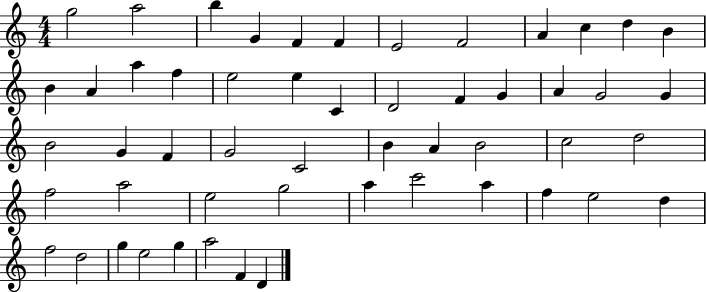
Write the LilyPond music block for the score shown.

{
  \clef treble
  \numericTimeSignature
  \time 4/4
  \key c \major
  g''2 a''2 | b''4 g'4 f'4 f'4 | e'2 f'2 | a'4 c''4 d''4 b'4 | \break b'4 a'4 a''4 f''4 | e''2 e''4 c'4 | d'2 f'4 g'4 | a'4 g'2 g'4 | \break b'2 g'4 f'4 | g'2 c'2 | b'4 a'4 b'2 | c''2 d''2 | \break f''2 a''2 | e''2 g''2 | a''4 c'''2 a''4 | f''4 e''2 d''4 | \break f''2 d''2 | g''4 e''2 g''4 | a''2 f'4 d'4 | \bar "|."
}